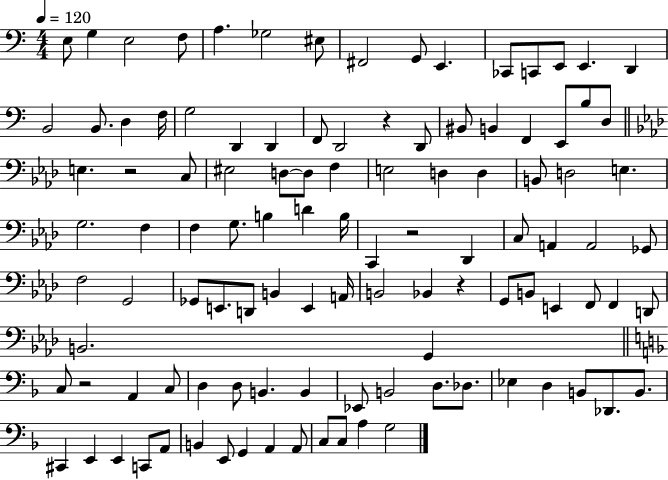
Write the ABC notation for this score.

X:1
T:
M:4/4
L:1/8
Q:1/4=120
K:C clef=bass
E, G,2 E,4 F, | A,3 _G,4 ^E, | ^F,,4 G,, E,,3 | _C,, =C,, E,, E,,3 D,,2 |
B,,4 B,,3/2 D,2 F,/2 | G,4 D,,2 D,,2 | F,, D,,4 z2 D,, | ^B,, =B,,2 F,,2 E,, =B, D, ||
K:Ab clef=bass
=E,3 z4 C, | ^E,4 =D,- =D, F,2 | =E,4 =D,2 =D,2 | =B,, =D,4 =E,3 |
G,6 F,2 | F,2 G,3/2 =B,2 =D2 =B,/2 | C,,2 z4 D,,2 | C, =A,,2 =A,,4 _G,, |
F,4 G,,4 | _G,, =E,,3/2 =D,, =B,,2 =E,,2 =A,,/2 | =B,,4 _B,,2 z2 | G,, =B,, =E,,2 F,, F,,2 =D,, |
=B,,6 G,,2 ||
K:F clef=bass
C, z4 A,,2 C, | D,2 D, =B,,3 =B,,2 | _E,, =B,,4 D,3/2 _D,3/2 | _E,2 D,2 =B,, _D,,3/2 =B,,3/2 |
^C,,2 E,,2 E,,2 =C,, A,, | =B,,2 E,, G,,2 A,,2 A,, | C, C, A,2 G,4 |]